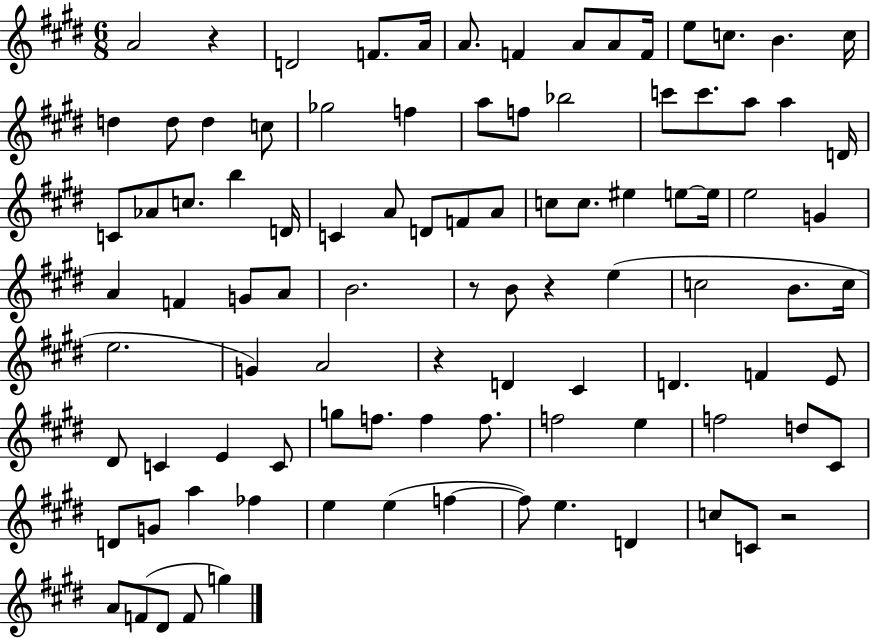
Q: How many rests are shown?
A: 5